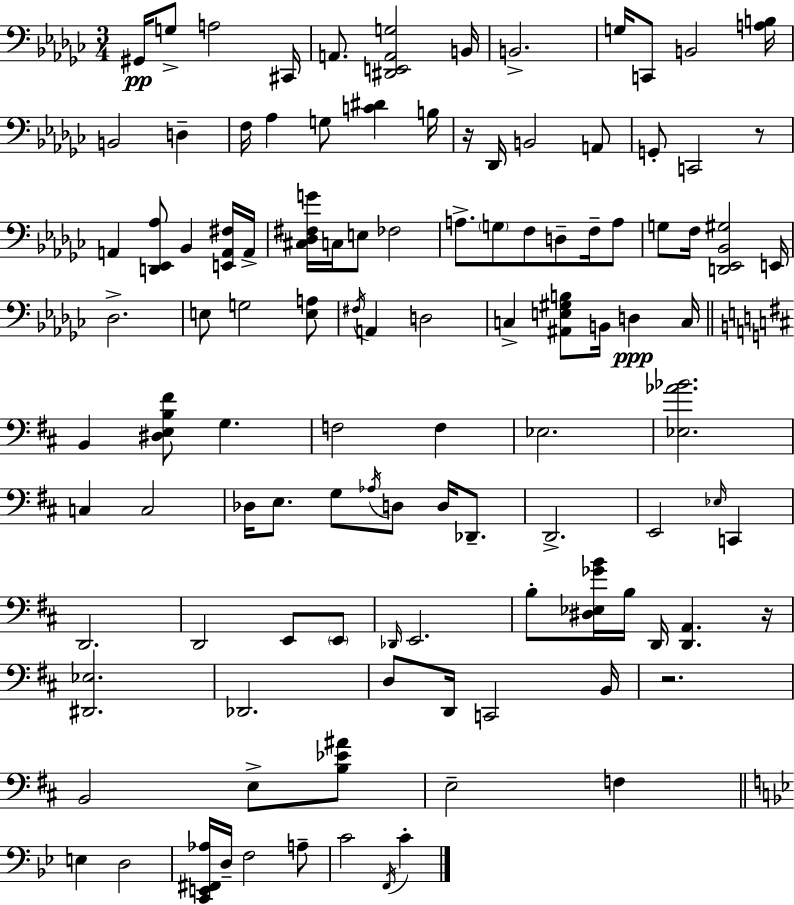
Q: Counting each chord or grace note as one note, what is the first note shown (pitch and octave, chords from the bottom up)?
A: G#2